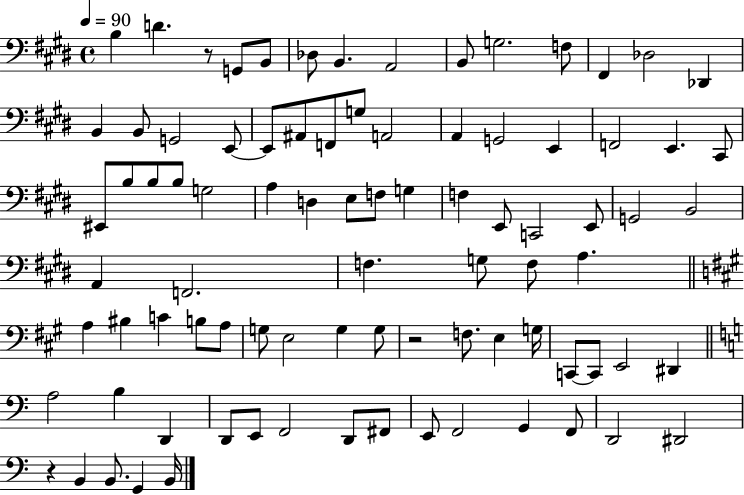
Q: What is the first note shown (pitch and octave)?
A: B3